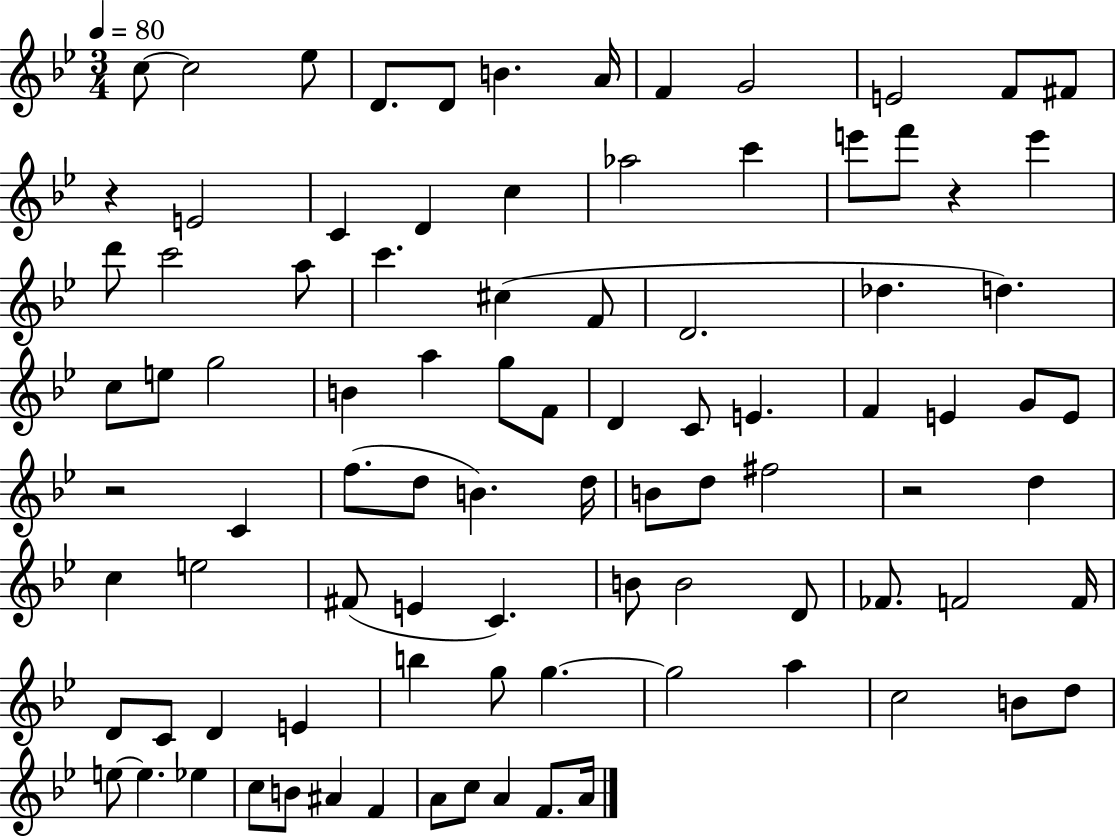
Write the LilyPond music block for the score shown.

{
  \clef treble
  \numericTimeSignature
  \time 3/4
  \key bes \major
  \tempo 4 = 80
  c''8~ c''2 ees''8 | d'8. d'8 b'4. a'16 | f'4 g'2 | e'2 f'8 fis'8 | \break r4 e'2 | c'4 d'4 c''4 | aes''2 c'''4 | e'''8 f'''8 r4 e'''4 | \break d'''8 c'''2 a''8 | c'''4. cis''4( f'8 | d'2. | des''4. d''4.) | \break c''8 e''8 g''2 | b'4 a''4 g''8 f'8 | d'4 c'8 e'4. | f'4 e'4 g'8 e'8 | \break r2 c'4 | f''8.( d''8 b'4.) d''16 | b'8 d''8 fis''2 | r2 d''4 | \break c''4 e''2 | fis'8( e'4 c'4.) | b'8 b'2 d'8 | fes'8. f'2 f'16 | \break d'8 c'8 d'4 e'4 | b''4 g''8 g''4.~ | g''2 a''4 | c''2 b'8 d''8 | \break e''8~ e''4. ees''4 | c''8 b'8 ais'4 f'4 | a'8 c''8 a'4 f'8. a'16 | \bar "|."
}